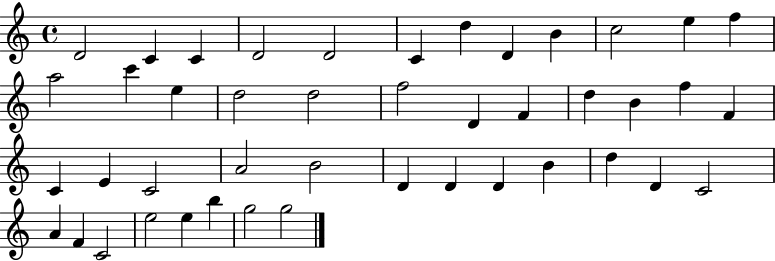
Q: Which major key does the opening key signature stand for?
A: C major